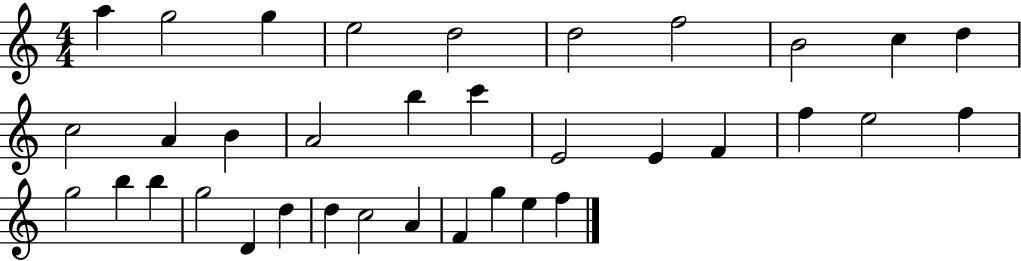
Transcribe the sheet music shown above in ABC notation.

X:1
T:
M:4/4
L:1/8
K:C
a2 g4 g2 | e4 d4 | d4 f4 | B4 c2 d2 |
c4 A2 B2 | A4 b2 c'2 | E4 E2 F2 | f2 e4 f2 |
g4 b2 b2 | g4 D2 d2 | d2 c4 A2 | F2 g2 e2 f2 |]